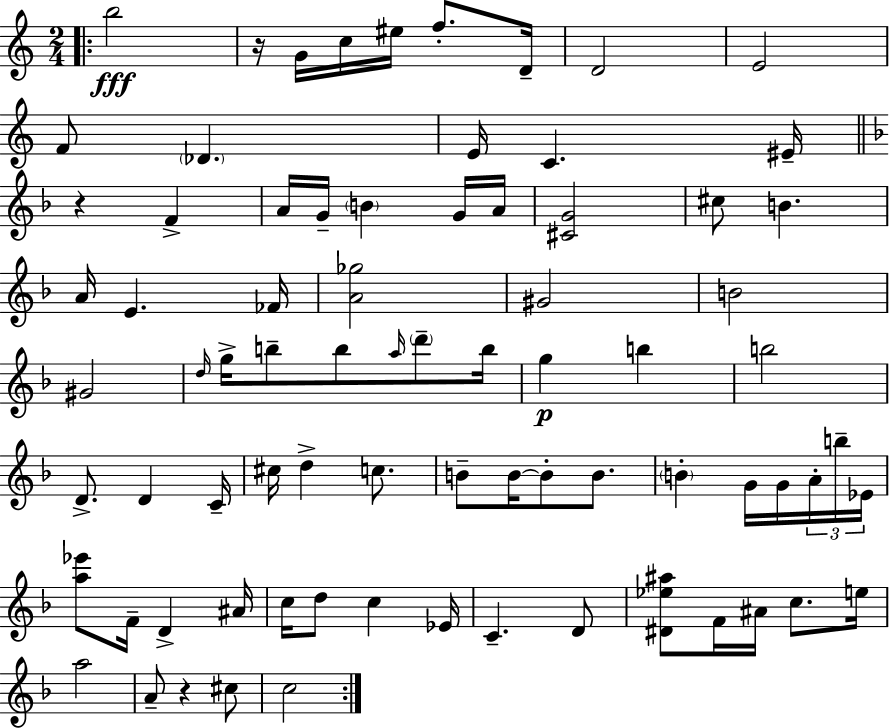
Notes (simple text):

B5/h R/s G4/s C5/s E#5/s F5/e. D4/s D4/h E4/h F4/e Db4/q. E4/s C4/q. E#4/s R/q F4/q A4/s G4/s B4/q G4/s A4/s [C#4,G4]/h C#5/e B4/q. A4/s E4/q. Fb4/s [A4,Gb5]/h G#4/h B4/h G#4/h {D5/s} G5/s B5/e B5/e {A5/s} D6/e B5/s G5/q B5/q B5/h D4/e. D4/q C4/s C#5/s D5/q C5/e. B4/e B4/s B4/e B4/e. B4/q G4/s G4/s 3(A4/s B5/s Eb4/s) [A5,Eb6]/e F4/s D4/q A#4/s C5/s D5/e C5/q Eb4/s C4/q. D4/e [D#4,Eb5,A#5]/e F4/s A#4/s C5/e. E5/s A5/h A4/e R/q C#5/e C5/h